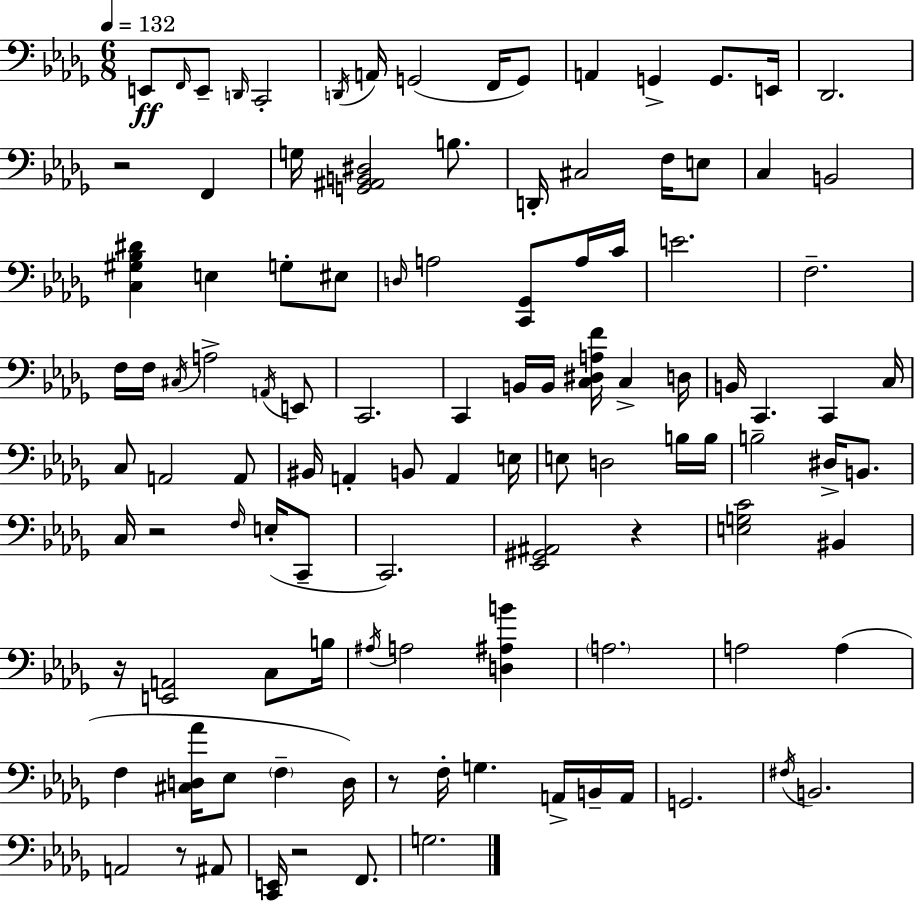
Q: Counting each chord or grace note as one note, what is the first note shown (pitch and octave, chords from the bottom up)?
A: E2